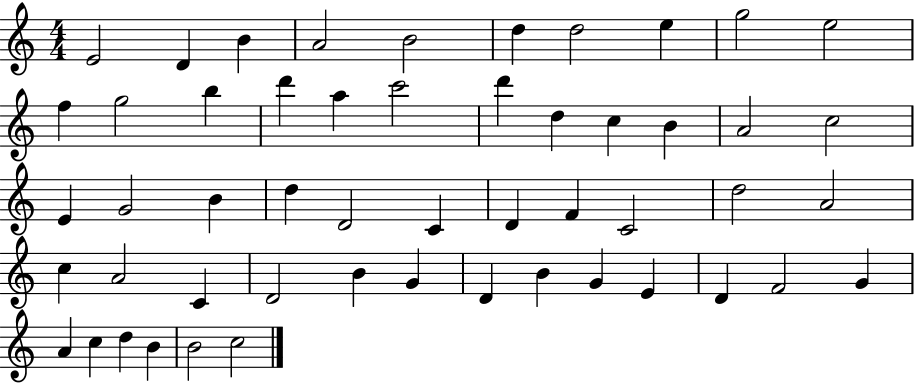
{
  \clef treble
  \numericTimeSignature
  \time 4/4
  \key c \major
  e'2 d'4 b'4 | a'2 b'2 | d''4 d''2 e''4 | g''2 e''2 | \break f''4 g''2 b''4 | d'''4 a''4 c'''2 | d'''4 d''4 c''4 b'4 | a'2 c''2 | \break e'4 g'2 b'4 | d''4 d'2 c'4 | d'4 f'4 c'2 | d''2 a'2 | \break c''4 a'2 c'4 | d'2 b'4 g'4 | d'4 b'4 g'4 e'4 | d'4 f'2 g'4 | \break a'4 c''4 d''4 b'4 | b'2 c''2 | \bar "|."
}